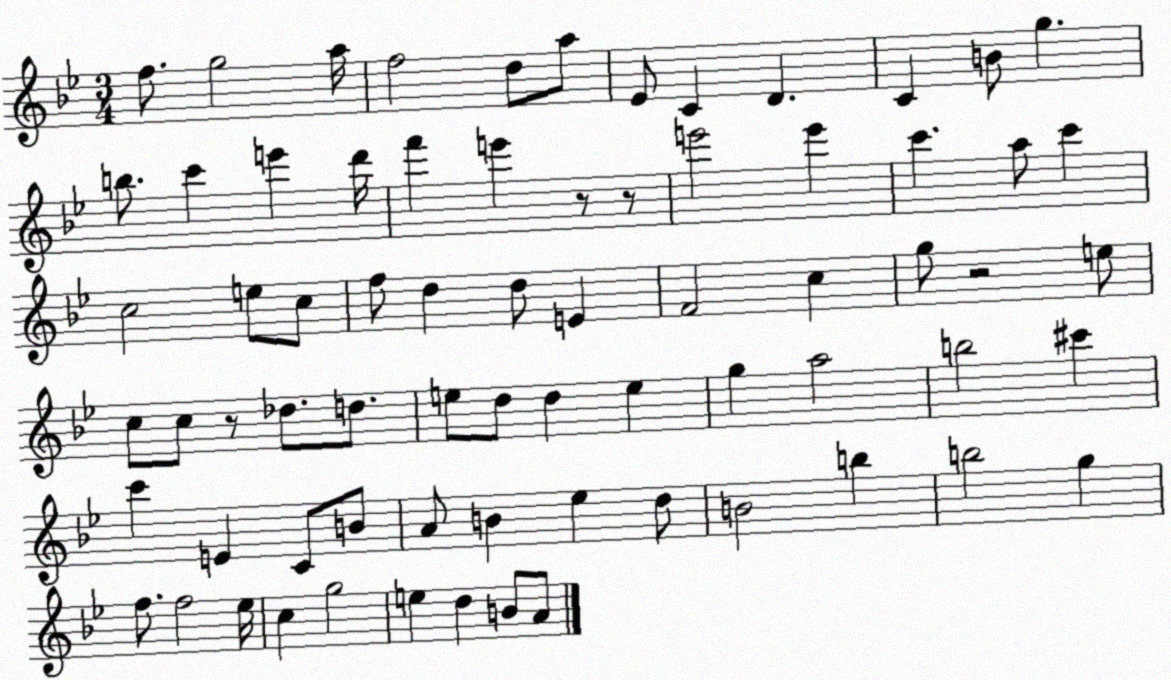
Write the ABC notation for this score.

X:1
T:
M:3/4
L:1/8
K:Bb
f3/2 g4 a/2 | f4 d a | E C2 D3 | C2 =B g3 |
=b3/2 c'2 =e'2 d'/2 | f'2 =e'2 z z | =e'4 =e'2 | c'3 a c'2 |
c4 =e c | f d2 d =E2 | F4 c2 | g z4 =e |
c c z _d3/2 =d3/2 | =e d d2 =e2 | g2 a4 | =b4 ^c'2 |
c'2 =E2 C =B | A =B2 e2 d | =B4 =b2 | =b4 g2 |
f3/2 f4 e/2 | c2 g4 | =e2 d2 =B A |]